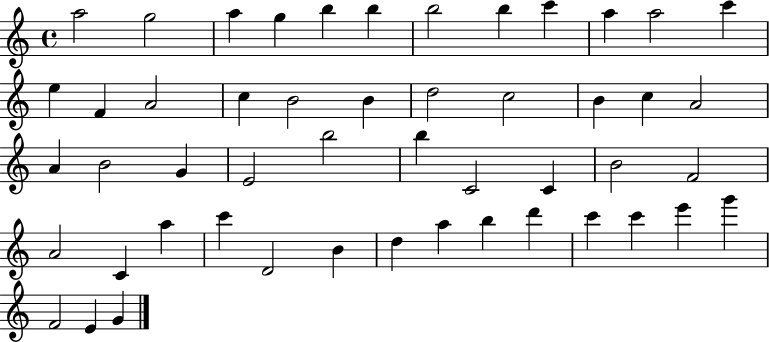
{
  \clef treble
  \time 4/4
  \defaultTimeSignature
  \key c \major
  a''2 g''2 | a''4 g''4 b''4 b''4 | b''2 b''4 c'''4 | a''4 a''2 c'''4 | \break e''4 f'4 a'2 | c''4 b'2 b'4 | d''2 c''2 | b'4 c''4 a'2 | \break a'4 b'2 g'4 | e'2 b''2 | b''4 c'2 c'4 | b'2 f'2 | \break a'2 c'4 a''4 | c'''4 d'2 b'4 | d''4 a''4 b''4 d'''4 | c'''4 c'''4 e'''4 g'''4 | \break f'2 e'4 g'4 | \bar "|."
}